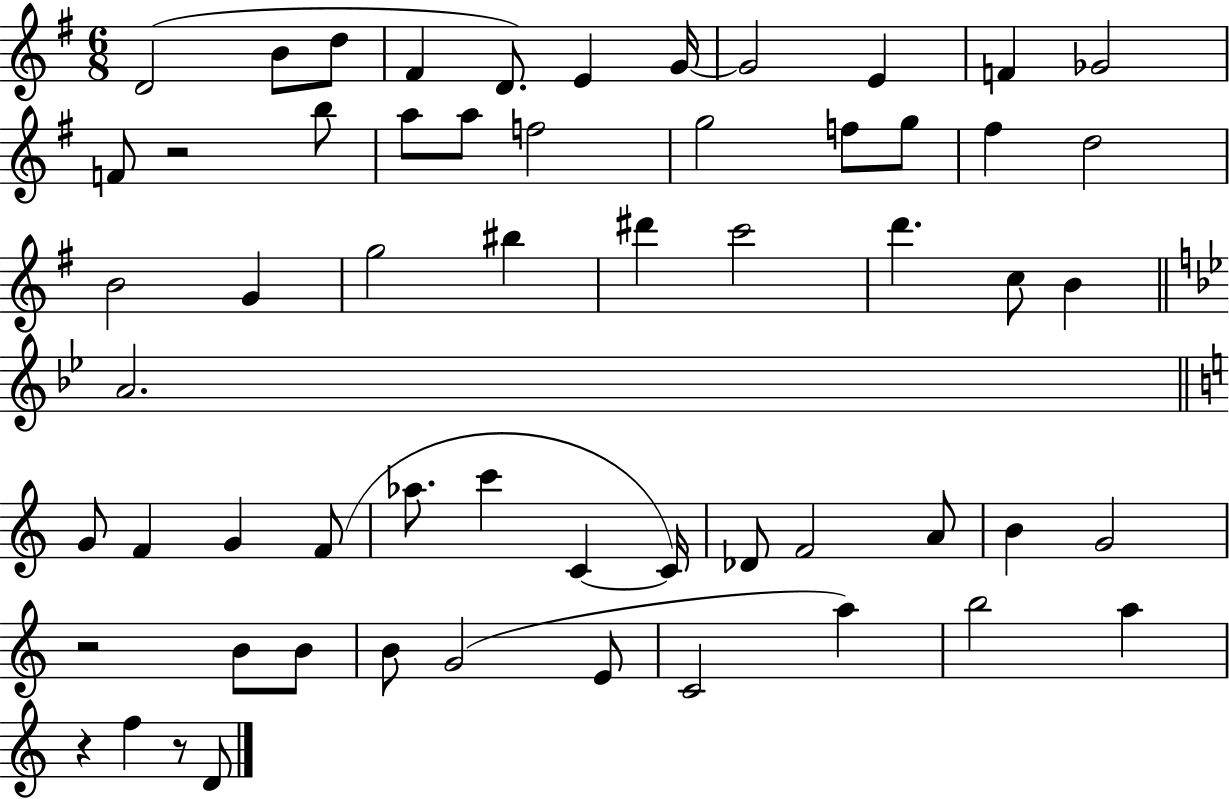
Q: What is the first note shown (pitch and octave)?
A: D4